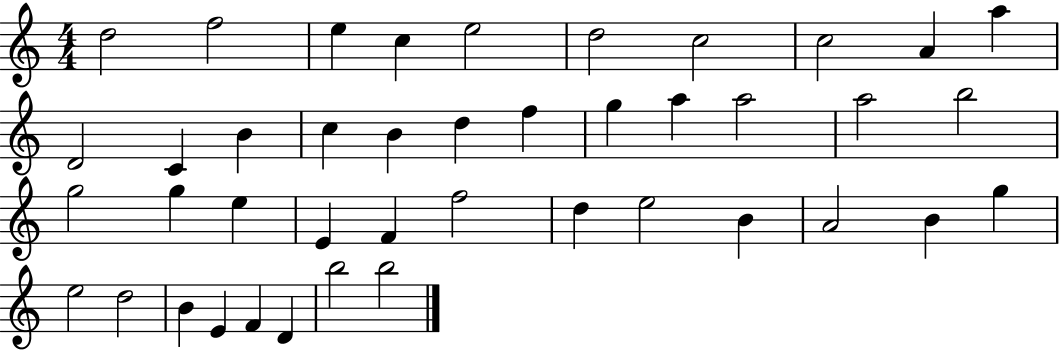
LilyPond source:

{
  \clef treble
  \numericTimeSignature
  \time 4/4
  \key c \major
  d''2 f''2 | e''4 c''4 e''2 | d''2 c''2 | c''2 a'4 a''4 | \break d'2 c'4 b'4 | c''4 b'4 d''4 f''4 | g''4 a''4 a''2 | a''2 b''2 | \break g''2 g''4 e''4 | e'4 f'4 f''2 | d''4 e''2 b'4 | a'2 b'4 g''4 | \break e''2 d''2 | b'4 e'4 f'4 d'4 | b''2 b''2 | \bar "|."
}